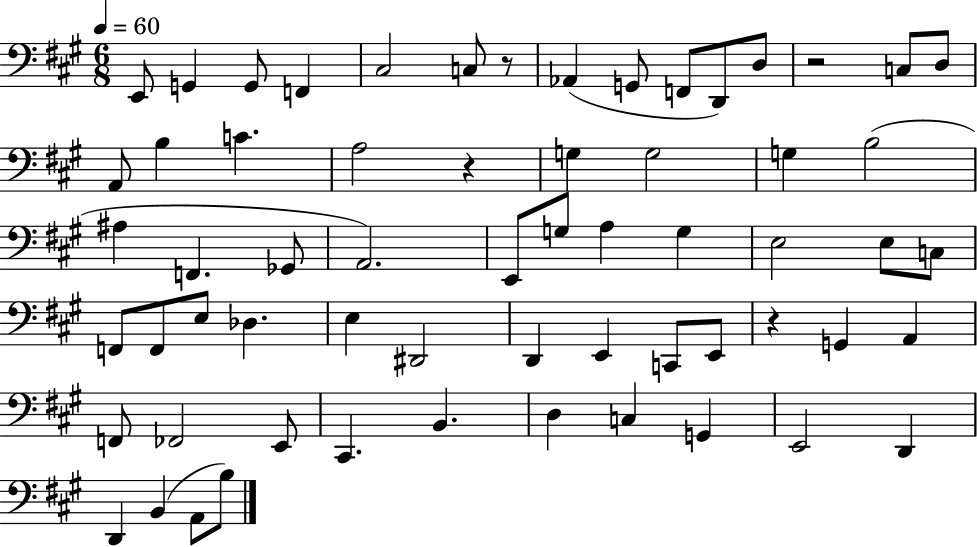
{
  \clef bass
  \numericTimeSignature
  \time 6/8
  \key a \major
  \tempo 4 = 60
  e,8 g,4 g,8 f,4 | cis2 c8 r8 | aes,4( g,8 f,8 d,8) d8 | r2 c8 d8 | \break a,8 b4 c'4. | a2 r4 | g4 g2 | g4 b2( | \break ais4 f,4. ges,8 | a,2.) | e,8 g8 a4 g4 | e2 e8 c8 | \break f,8 f,8 e8 des4. | e4 dis,2 | d,4 e,4 c,8 e,8 | r4 g,4 a,4 | \break f,8 fes,2 e,8 | cis,4. b,4. | d4 c4 g,4 | e,2 d,4 | \break d,4 b,4( a,8 b8) | \bar "|."
}